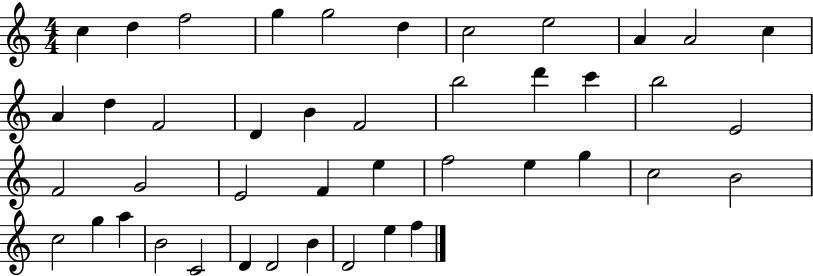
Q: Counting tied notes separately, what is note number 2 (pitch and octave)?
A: D5